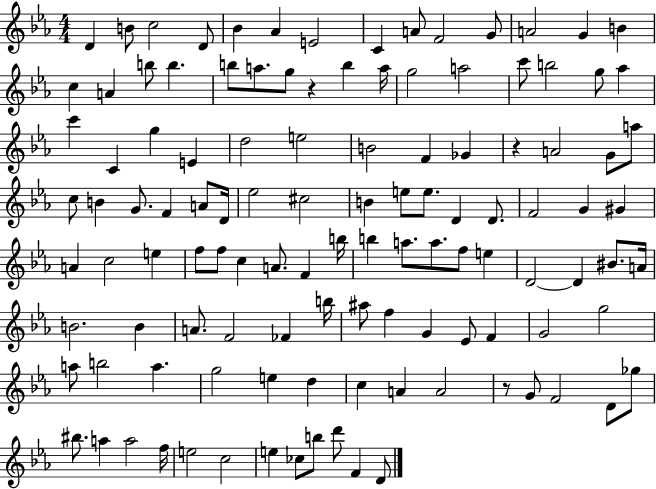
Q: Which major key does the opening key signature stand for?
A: Eb major